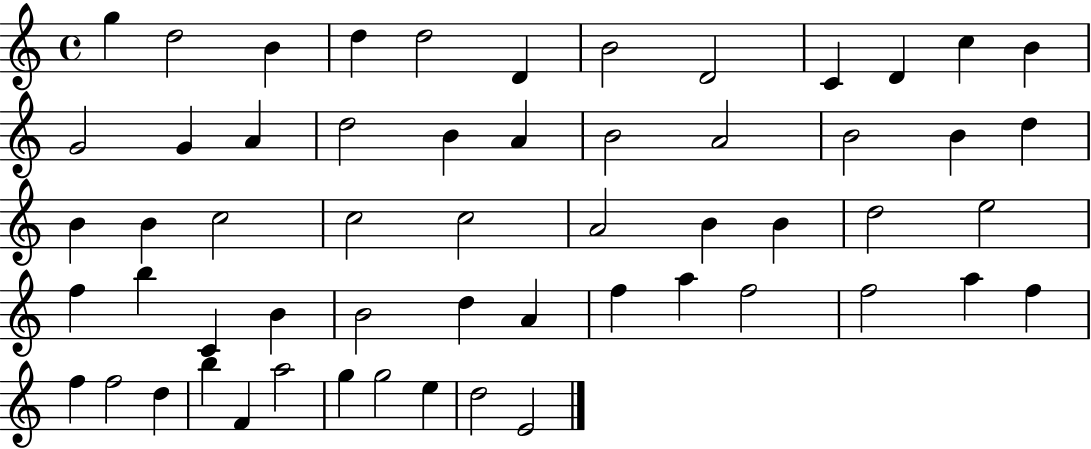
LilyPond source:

{
  \clef treble
  \time 4/4
  \defaultTimeSignature
  \key c \major
  g''4 d''2 b'4 | d''4 d''2 d'4 | b'2 d'2 | c'4 d'4 c''4 b'4 | \break g'2 g'4 a'4 | d''2 b'4 a'4 | b'2 a'2 | b'2 b'4 d''4 | \break b'4 b'4 c''2 | c''2 c''2 | a'2 b'4 b'4 | d''2 e''2 | \break f''4 b''4 c'4 b'4 | b'2 d''4 a'4 | f''4 a''4 f''2 | f''2 a''4 f''4 | \break f''4 f''2 d''4 | b''4 f'4 a''2 | g''4 g''2 e''4 | d''2 e'2 | \break \bar "|."
}